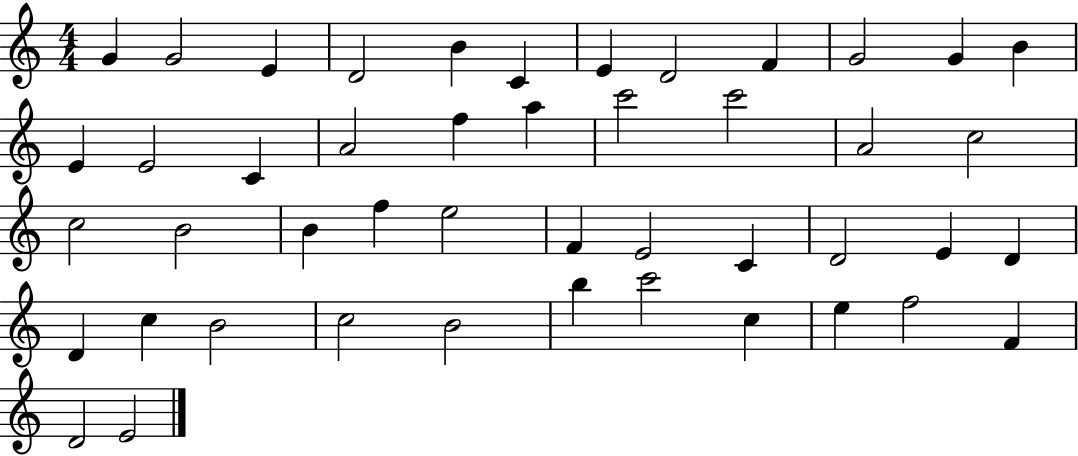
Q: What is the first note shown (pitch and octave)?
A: G4